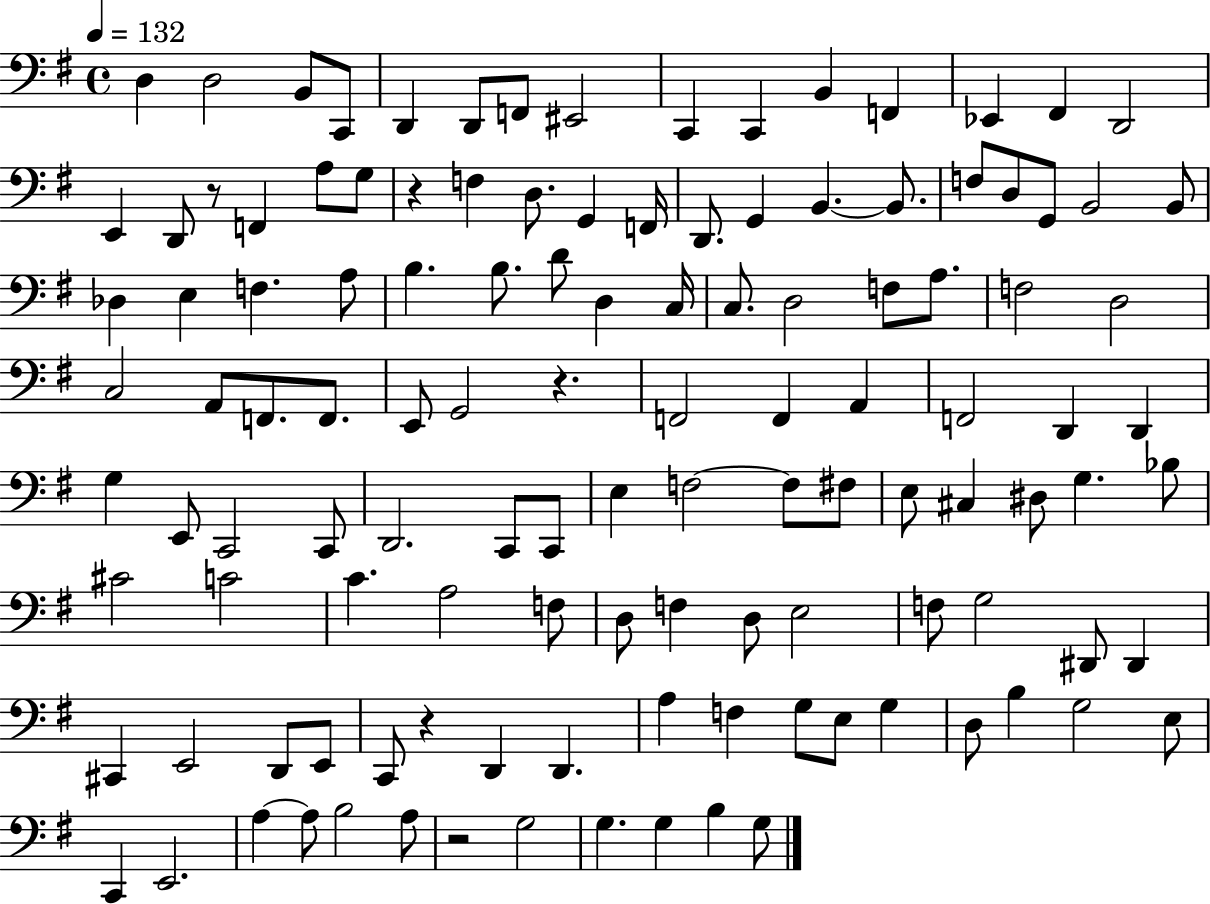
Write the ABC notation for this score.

X:1
T:
M:C
L:1/8
Q:1/4=132
K:G clef=bass
D,2 D,4 B,, C,, | D,,2 D,, =F,, ^E,,4 | C,,2 C,,2 B,,2 =F,,2 | _E,,2 F,,2 D,,4 |
E,,2 D,, z =F,,2 A, G, | z2 =F,2 D,3/2 G,,2 =F,,/2 | D,,3/2 G,,2 B,,3- B,,3/2 | =F, D, G,, B,,4 B,, |
_D,2 E,2 =F,3 A, | B,3 B,3/2 D D,2 C,/2 | C,3/2 D,4 =F, A,3/2 | =F,4 D,4 |
C,4 A,, =F,,3/2 =F,,3/2 | E,, G,,4 z3 | =F,,4 =F,,2 A,,2 | =F,,4 D,,2 D,,2 |
G,2 E,, C,,4 C,, | D,,6 C,, C,, | E,2 =F,4- =F, ^F, | E, ^C,2 ^D, G,3 _B, |
^C4 =C4 | C3 A,4 =F, | D, =F,2 D, E,4 | =F, G,4 ^D,, ^D,,2 |
^C,,2 E,,4 D,, E,, | C,, z2 D,,2 D,,3 | A,2 =F,2 G, E, G,2 | D, B,2 G,4 E, |
C,,2 E,,6 | A,2- A, B,4 A, | z4 G,4 | G,3 G,2 B,2 G, |]